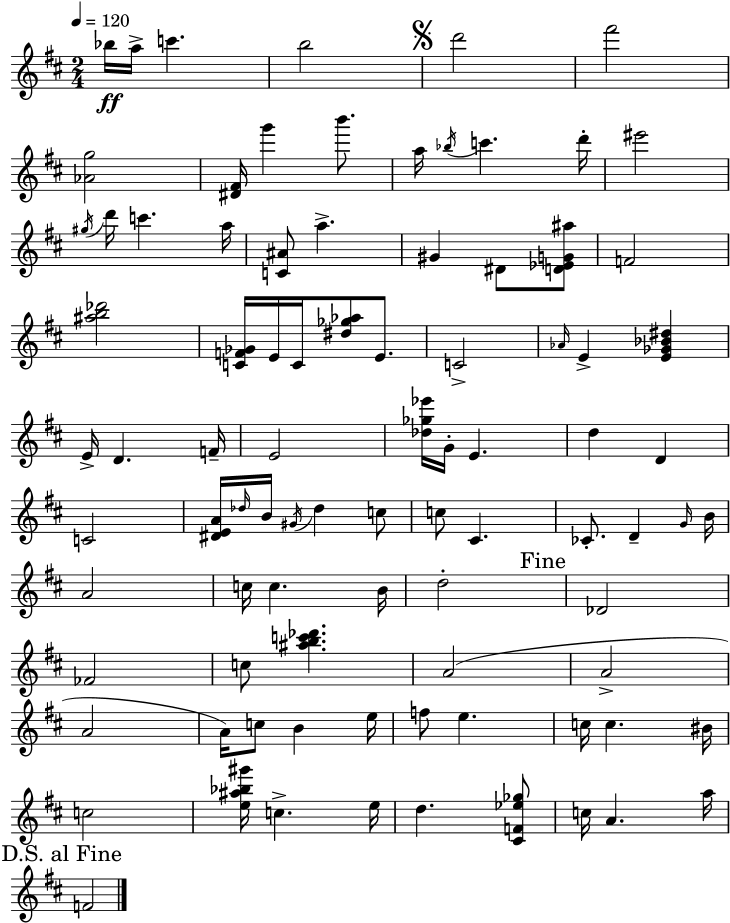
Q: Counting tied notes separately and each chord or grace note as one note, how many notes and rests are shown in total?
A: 88